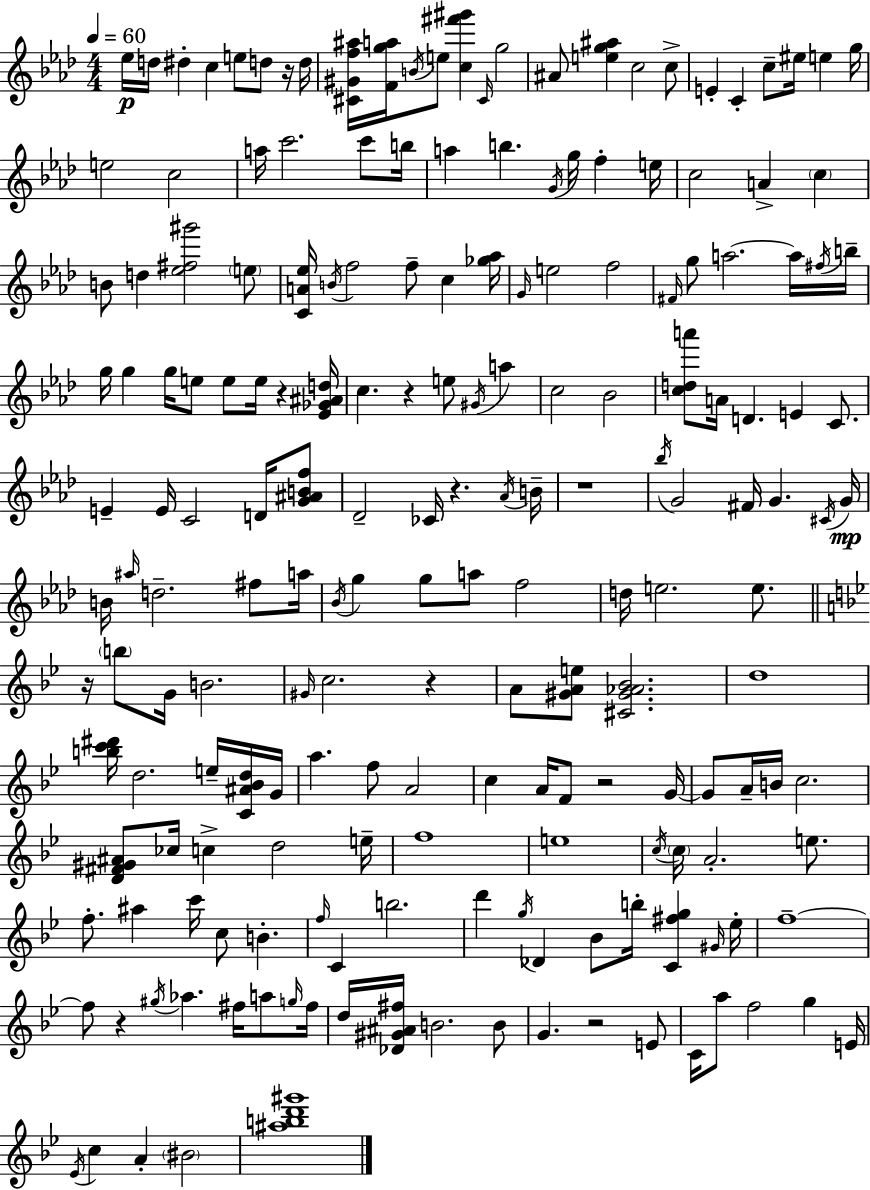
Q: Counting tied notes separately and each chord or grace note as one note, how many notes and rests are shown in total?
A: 190